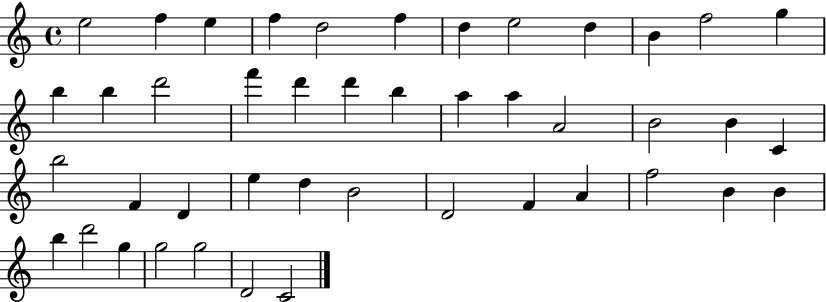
{
  \clef treble
  \time 4/4
  \defaultTimeSignature
  \key c \major
  e''2 f''4 e''4 | f''4 d''2 f''4 | d''4 e''2 d''4 | b'4 f''2 g''4 | \break b''4 b''4 d'''2 | f'''4 d'''4 d'''4 b''4 | a''4 a''4 a'2 | b'2 b'4 c'4 | \break b''2 f'4 d'4 | e''4 d''4 b'2 | d'2 f'4 a'4 | f''2 b'4 b'4 | \break b''4 d'''2 g''4 | g''2 g''2 | d'2 c'2 | \bar "|."
}